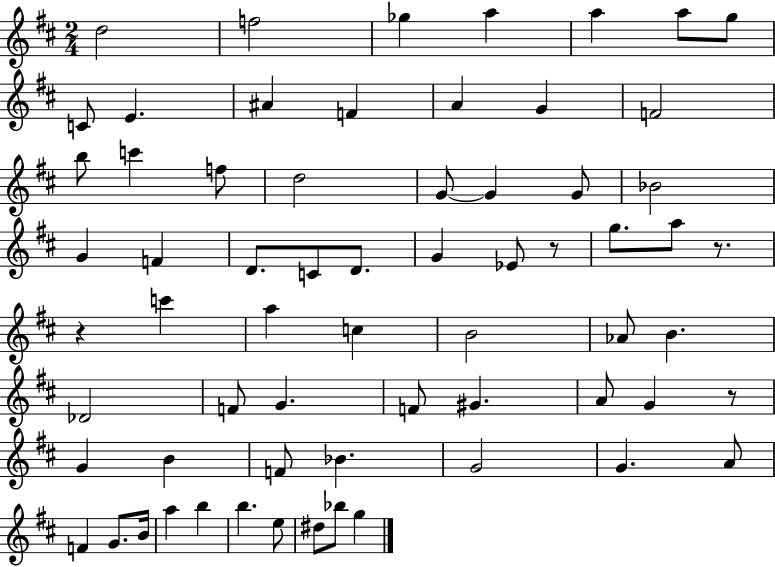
{
  \clef treble
  \numericTimeSignature
  \time 2/4
  \key d \major
  d''2 | f''2 | ges''4 a''4 | a''4 a''8 g''8 | \break c'8 e'4. | ais'4 f'4 | a'4 g'4 | f'2 | \break b''8 c'''4 f''8 | d''2 | g'8~ g'4 g'8 | bes'2 | \break g'4 f'4 | d'8. c'8 d'8. | g'4 ees'8 r8 | g''8. a''8 r8. | \break r4 c'''4 | a''4 c''4 | b'2 | aes'8 b'4. | \break des'2 | f'8 g'4. | f'8 gis'4. | a'8 g'4 r8 | \break g'4 b'4 | f'8 bes'4. | g'2 | g'4. a'8 | \break f'4 g'8. b'16 | a''4 b''4 | b''4. e''8 | dis''8 bes''8 g''4 | \break \bar "|."
}